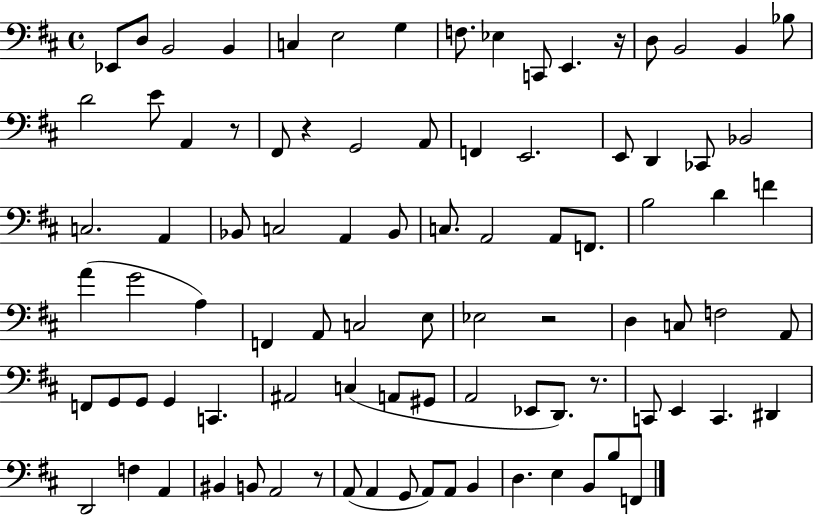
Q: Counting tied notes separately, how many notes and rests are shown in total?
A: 91